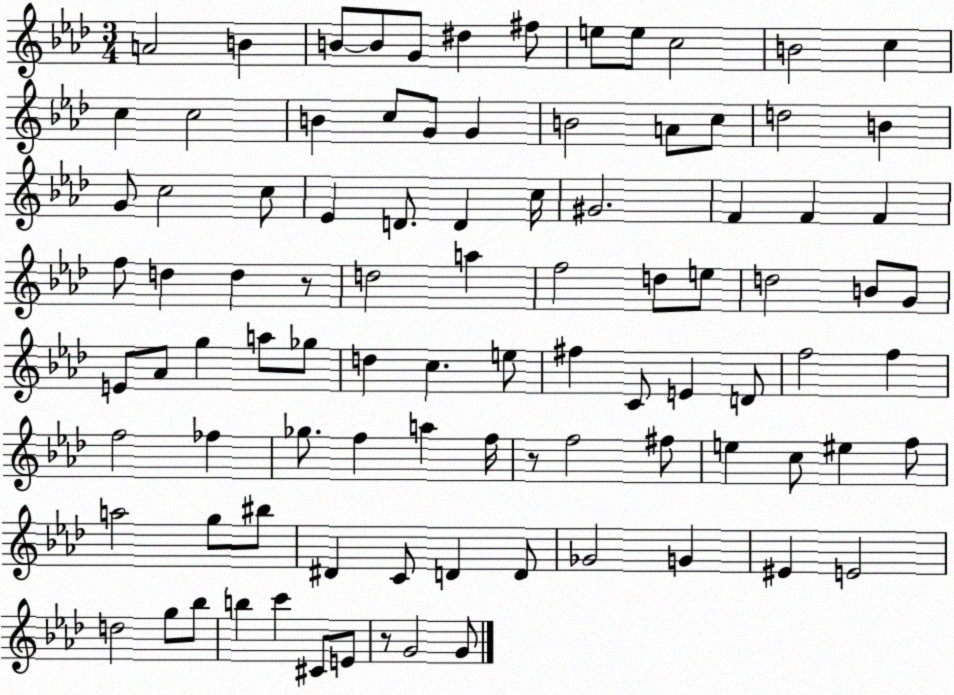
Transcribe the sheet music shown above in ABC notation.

X:1
T:
M:3/4
L:1/8
K:Ab
=A4 =B2 | =B- =B G ^d2 ^f | =e =e c4 | =B4 c2 |
c2 c4 | =B2 c G G2 | =B4 =A c | =d4 =B2 |
G c4 c | E2 =D3/2 =D2 c/2 | ^G6 | F2 F2 F2 |
f =d2 =d2 z | =d4 =a2 | f4 =d =e | =d4 =B G |
=E A g2 =a _g | =d2 c3 =e | ^f2 C =E2 =D | f4 f2 |
f4 _f2 | _g3/2 f2 =a2 f/2 | z f4 ^f | =e2 c ^e2 f |
=a4 g ^b | ^D2 C =D2 =D | _G4 =G2 | ^E2 =E4 |
=d4 g b | =b2 c'2 ^C =E | z G4 G |]